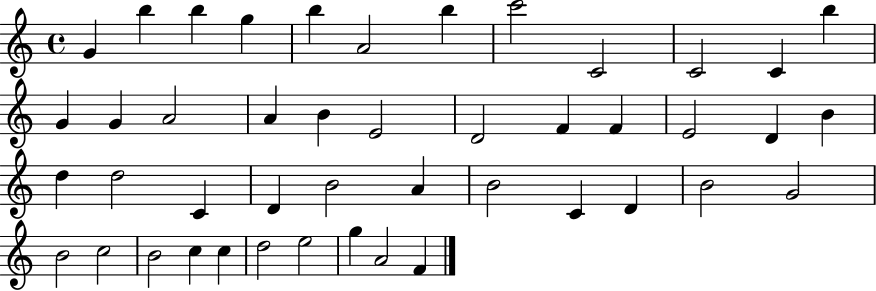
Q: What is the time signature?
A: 4/4